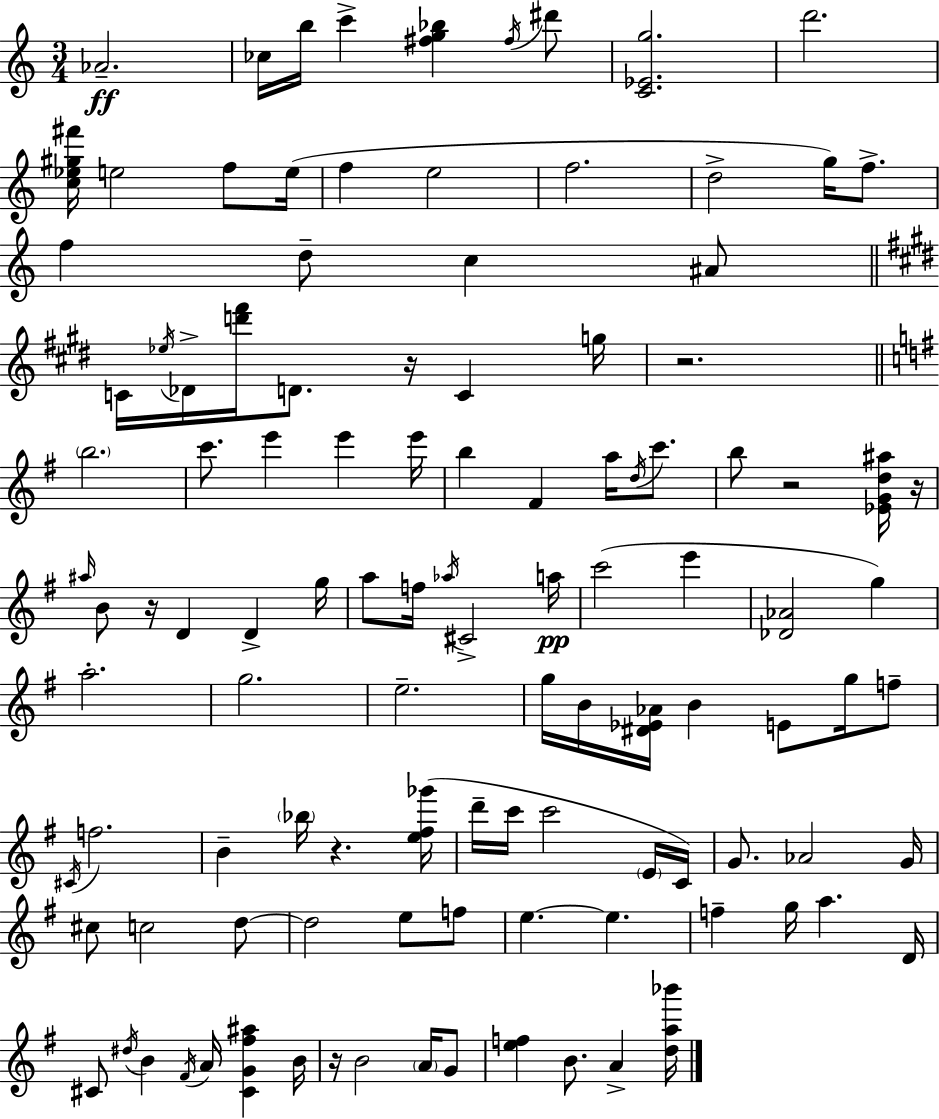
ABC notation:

X:1
T:
M:3/4
L:1/8
K:Am
!ff!!tenuto!_A6 | _c/2 b/2 !accent!=c'2 [^fg_b]2 {/^f/2} ^d' | [C_Eg]6 | d'6 |
[c_e^g^f']/2 =e4 =f (=e/2 | f2 e4 | f6 | !accent!d4 g/2) !accent!f3/2 |
f2 !tenuto!d c2 ^A ||
K:E
=C/2 {/_e/2} !accent!_D/2 [=d'f']/2 =D3/2 z/2 =C2 =g/2 | z6 ||
K:G
b6 | c'3/2 e'2 e'2 e'/2 | b2 F2 a/2 {/d/2} c'3/2 | b z4 [_EGd^a]/2 z/2 |
{^a/2} B z/2 D2 !accent!D2 g/2 | a =f/2 {/_a/2} !accent!^C4 !pp!=a/2 | (c'4 e'2 | [_D_A]4 g2) |
.a6 | g6 | !tenuto!e6 | g/2 B/2 [^D_E_A]/2 B2 =E g/2 !tenuto!=f |
{/^C/2} =f6 | !tenuto!B2 _b/2 z3 ([ef_g']/2 | !tenuto!d'/2 c'/2 c'4 E/2 C/2) | G3/2 _A4 G/2 |
^c =c4 d- | d4 e =f | e3- e3 | !tenuto!=f2 g/2 a3 D/2 |
^C {/^d/2} B2 {/F/2} A/2 [^CGf^a]2 B/2 | z/2 B4 A/2 G | [e=f]2 B3/2 !accent!A2 [da_b']/2 |]